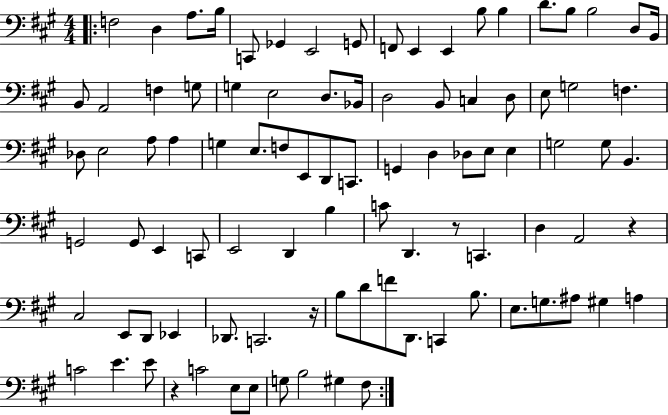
{
  \clef bass
  \numericTimeSignature
  \time 4/4
  \key a \major
  \repeat volta 2 { \bar ".|:" f2 d4 a8. b16 | c,8 ges,4 e,2 g,8 | f,8 e,4 e,4 b8 b4 | d'8. b8 b2 d8 b,16 | \break b,8 a,2 f4 g8 | g4 e2 d8. bes,16 | d2 b,8 c4 d8 | e8 g2 f4. | \break des8 e2 a8 a4 | g4 e8. f8 e,8 d,8 c,8. | g,4 d4 des8 e8 e4 | g2 g8 b,4. | \break g,2 g,8 e,4 c,8 | e,2 d,4 b4 | c'8 d,4. r8 c,4. | d4 a,2 r4 | \break cis2 e,8 d,8 ees,4 | des,8. c,2. r16 | b8 d'8 f'8 d,8. c,4 b8. | e8. g8. ais8 gis4 a4 | \break c'2 e'4. e'8 | r4 c'2 e8 e8 | g8 b2 gis4 fis8 | }
}